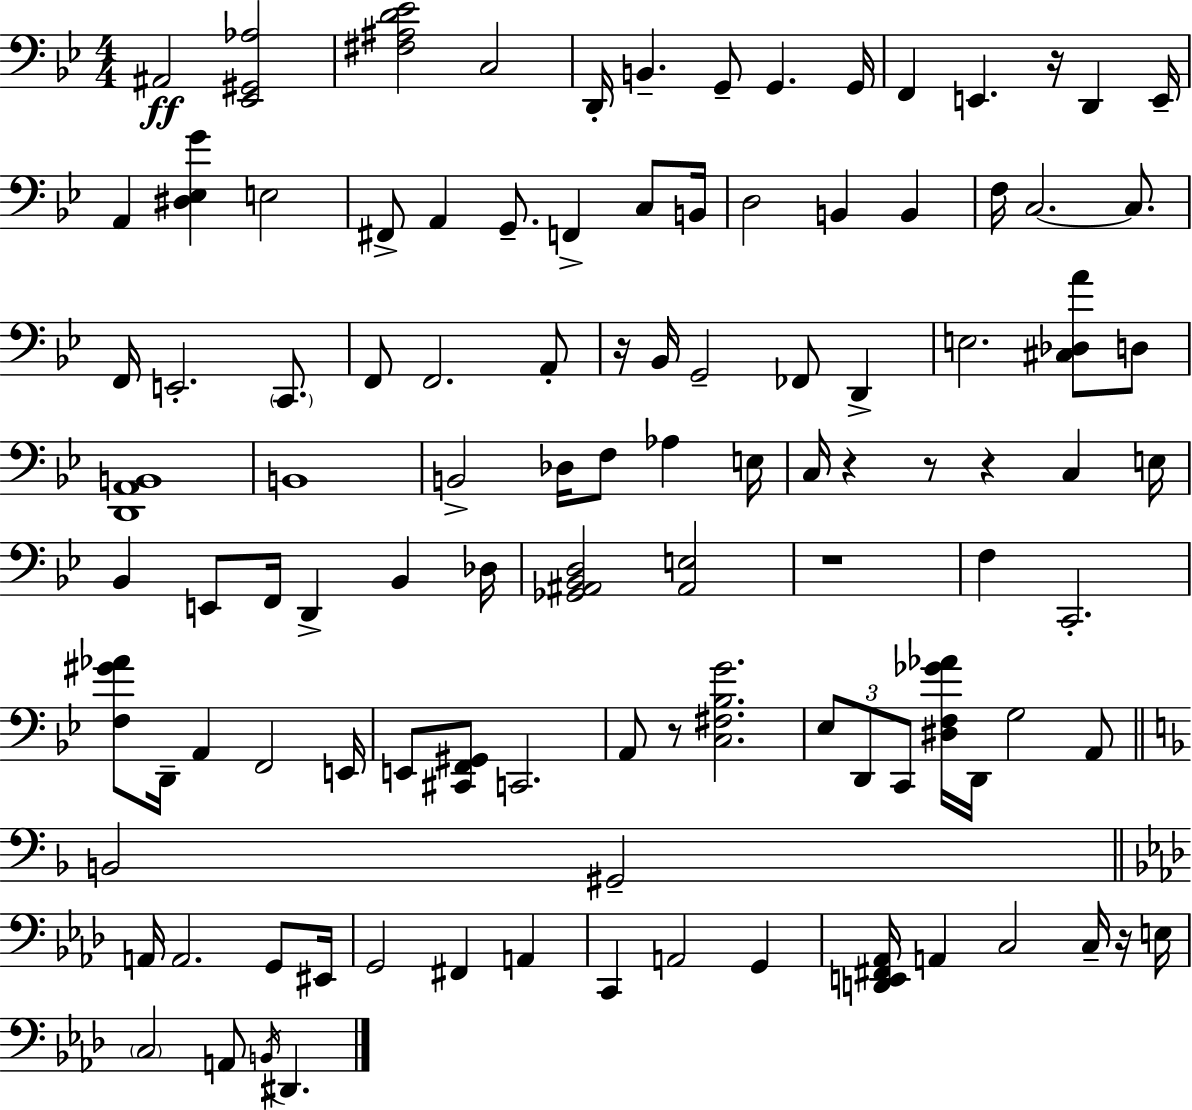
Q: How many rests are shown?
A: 8